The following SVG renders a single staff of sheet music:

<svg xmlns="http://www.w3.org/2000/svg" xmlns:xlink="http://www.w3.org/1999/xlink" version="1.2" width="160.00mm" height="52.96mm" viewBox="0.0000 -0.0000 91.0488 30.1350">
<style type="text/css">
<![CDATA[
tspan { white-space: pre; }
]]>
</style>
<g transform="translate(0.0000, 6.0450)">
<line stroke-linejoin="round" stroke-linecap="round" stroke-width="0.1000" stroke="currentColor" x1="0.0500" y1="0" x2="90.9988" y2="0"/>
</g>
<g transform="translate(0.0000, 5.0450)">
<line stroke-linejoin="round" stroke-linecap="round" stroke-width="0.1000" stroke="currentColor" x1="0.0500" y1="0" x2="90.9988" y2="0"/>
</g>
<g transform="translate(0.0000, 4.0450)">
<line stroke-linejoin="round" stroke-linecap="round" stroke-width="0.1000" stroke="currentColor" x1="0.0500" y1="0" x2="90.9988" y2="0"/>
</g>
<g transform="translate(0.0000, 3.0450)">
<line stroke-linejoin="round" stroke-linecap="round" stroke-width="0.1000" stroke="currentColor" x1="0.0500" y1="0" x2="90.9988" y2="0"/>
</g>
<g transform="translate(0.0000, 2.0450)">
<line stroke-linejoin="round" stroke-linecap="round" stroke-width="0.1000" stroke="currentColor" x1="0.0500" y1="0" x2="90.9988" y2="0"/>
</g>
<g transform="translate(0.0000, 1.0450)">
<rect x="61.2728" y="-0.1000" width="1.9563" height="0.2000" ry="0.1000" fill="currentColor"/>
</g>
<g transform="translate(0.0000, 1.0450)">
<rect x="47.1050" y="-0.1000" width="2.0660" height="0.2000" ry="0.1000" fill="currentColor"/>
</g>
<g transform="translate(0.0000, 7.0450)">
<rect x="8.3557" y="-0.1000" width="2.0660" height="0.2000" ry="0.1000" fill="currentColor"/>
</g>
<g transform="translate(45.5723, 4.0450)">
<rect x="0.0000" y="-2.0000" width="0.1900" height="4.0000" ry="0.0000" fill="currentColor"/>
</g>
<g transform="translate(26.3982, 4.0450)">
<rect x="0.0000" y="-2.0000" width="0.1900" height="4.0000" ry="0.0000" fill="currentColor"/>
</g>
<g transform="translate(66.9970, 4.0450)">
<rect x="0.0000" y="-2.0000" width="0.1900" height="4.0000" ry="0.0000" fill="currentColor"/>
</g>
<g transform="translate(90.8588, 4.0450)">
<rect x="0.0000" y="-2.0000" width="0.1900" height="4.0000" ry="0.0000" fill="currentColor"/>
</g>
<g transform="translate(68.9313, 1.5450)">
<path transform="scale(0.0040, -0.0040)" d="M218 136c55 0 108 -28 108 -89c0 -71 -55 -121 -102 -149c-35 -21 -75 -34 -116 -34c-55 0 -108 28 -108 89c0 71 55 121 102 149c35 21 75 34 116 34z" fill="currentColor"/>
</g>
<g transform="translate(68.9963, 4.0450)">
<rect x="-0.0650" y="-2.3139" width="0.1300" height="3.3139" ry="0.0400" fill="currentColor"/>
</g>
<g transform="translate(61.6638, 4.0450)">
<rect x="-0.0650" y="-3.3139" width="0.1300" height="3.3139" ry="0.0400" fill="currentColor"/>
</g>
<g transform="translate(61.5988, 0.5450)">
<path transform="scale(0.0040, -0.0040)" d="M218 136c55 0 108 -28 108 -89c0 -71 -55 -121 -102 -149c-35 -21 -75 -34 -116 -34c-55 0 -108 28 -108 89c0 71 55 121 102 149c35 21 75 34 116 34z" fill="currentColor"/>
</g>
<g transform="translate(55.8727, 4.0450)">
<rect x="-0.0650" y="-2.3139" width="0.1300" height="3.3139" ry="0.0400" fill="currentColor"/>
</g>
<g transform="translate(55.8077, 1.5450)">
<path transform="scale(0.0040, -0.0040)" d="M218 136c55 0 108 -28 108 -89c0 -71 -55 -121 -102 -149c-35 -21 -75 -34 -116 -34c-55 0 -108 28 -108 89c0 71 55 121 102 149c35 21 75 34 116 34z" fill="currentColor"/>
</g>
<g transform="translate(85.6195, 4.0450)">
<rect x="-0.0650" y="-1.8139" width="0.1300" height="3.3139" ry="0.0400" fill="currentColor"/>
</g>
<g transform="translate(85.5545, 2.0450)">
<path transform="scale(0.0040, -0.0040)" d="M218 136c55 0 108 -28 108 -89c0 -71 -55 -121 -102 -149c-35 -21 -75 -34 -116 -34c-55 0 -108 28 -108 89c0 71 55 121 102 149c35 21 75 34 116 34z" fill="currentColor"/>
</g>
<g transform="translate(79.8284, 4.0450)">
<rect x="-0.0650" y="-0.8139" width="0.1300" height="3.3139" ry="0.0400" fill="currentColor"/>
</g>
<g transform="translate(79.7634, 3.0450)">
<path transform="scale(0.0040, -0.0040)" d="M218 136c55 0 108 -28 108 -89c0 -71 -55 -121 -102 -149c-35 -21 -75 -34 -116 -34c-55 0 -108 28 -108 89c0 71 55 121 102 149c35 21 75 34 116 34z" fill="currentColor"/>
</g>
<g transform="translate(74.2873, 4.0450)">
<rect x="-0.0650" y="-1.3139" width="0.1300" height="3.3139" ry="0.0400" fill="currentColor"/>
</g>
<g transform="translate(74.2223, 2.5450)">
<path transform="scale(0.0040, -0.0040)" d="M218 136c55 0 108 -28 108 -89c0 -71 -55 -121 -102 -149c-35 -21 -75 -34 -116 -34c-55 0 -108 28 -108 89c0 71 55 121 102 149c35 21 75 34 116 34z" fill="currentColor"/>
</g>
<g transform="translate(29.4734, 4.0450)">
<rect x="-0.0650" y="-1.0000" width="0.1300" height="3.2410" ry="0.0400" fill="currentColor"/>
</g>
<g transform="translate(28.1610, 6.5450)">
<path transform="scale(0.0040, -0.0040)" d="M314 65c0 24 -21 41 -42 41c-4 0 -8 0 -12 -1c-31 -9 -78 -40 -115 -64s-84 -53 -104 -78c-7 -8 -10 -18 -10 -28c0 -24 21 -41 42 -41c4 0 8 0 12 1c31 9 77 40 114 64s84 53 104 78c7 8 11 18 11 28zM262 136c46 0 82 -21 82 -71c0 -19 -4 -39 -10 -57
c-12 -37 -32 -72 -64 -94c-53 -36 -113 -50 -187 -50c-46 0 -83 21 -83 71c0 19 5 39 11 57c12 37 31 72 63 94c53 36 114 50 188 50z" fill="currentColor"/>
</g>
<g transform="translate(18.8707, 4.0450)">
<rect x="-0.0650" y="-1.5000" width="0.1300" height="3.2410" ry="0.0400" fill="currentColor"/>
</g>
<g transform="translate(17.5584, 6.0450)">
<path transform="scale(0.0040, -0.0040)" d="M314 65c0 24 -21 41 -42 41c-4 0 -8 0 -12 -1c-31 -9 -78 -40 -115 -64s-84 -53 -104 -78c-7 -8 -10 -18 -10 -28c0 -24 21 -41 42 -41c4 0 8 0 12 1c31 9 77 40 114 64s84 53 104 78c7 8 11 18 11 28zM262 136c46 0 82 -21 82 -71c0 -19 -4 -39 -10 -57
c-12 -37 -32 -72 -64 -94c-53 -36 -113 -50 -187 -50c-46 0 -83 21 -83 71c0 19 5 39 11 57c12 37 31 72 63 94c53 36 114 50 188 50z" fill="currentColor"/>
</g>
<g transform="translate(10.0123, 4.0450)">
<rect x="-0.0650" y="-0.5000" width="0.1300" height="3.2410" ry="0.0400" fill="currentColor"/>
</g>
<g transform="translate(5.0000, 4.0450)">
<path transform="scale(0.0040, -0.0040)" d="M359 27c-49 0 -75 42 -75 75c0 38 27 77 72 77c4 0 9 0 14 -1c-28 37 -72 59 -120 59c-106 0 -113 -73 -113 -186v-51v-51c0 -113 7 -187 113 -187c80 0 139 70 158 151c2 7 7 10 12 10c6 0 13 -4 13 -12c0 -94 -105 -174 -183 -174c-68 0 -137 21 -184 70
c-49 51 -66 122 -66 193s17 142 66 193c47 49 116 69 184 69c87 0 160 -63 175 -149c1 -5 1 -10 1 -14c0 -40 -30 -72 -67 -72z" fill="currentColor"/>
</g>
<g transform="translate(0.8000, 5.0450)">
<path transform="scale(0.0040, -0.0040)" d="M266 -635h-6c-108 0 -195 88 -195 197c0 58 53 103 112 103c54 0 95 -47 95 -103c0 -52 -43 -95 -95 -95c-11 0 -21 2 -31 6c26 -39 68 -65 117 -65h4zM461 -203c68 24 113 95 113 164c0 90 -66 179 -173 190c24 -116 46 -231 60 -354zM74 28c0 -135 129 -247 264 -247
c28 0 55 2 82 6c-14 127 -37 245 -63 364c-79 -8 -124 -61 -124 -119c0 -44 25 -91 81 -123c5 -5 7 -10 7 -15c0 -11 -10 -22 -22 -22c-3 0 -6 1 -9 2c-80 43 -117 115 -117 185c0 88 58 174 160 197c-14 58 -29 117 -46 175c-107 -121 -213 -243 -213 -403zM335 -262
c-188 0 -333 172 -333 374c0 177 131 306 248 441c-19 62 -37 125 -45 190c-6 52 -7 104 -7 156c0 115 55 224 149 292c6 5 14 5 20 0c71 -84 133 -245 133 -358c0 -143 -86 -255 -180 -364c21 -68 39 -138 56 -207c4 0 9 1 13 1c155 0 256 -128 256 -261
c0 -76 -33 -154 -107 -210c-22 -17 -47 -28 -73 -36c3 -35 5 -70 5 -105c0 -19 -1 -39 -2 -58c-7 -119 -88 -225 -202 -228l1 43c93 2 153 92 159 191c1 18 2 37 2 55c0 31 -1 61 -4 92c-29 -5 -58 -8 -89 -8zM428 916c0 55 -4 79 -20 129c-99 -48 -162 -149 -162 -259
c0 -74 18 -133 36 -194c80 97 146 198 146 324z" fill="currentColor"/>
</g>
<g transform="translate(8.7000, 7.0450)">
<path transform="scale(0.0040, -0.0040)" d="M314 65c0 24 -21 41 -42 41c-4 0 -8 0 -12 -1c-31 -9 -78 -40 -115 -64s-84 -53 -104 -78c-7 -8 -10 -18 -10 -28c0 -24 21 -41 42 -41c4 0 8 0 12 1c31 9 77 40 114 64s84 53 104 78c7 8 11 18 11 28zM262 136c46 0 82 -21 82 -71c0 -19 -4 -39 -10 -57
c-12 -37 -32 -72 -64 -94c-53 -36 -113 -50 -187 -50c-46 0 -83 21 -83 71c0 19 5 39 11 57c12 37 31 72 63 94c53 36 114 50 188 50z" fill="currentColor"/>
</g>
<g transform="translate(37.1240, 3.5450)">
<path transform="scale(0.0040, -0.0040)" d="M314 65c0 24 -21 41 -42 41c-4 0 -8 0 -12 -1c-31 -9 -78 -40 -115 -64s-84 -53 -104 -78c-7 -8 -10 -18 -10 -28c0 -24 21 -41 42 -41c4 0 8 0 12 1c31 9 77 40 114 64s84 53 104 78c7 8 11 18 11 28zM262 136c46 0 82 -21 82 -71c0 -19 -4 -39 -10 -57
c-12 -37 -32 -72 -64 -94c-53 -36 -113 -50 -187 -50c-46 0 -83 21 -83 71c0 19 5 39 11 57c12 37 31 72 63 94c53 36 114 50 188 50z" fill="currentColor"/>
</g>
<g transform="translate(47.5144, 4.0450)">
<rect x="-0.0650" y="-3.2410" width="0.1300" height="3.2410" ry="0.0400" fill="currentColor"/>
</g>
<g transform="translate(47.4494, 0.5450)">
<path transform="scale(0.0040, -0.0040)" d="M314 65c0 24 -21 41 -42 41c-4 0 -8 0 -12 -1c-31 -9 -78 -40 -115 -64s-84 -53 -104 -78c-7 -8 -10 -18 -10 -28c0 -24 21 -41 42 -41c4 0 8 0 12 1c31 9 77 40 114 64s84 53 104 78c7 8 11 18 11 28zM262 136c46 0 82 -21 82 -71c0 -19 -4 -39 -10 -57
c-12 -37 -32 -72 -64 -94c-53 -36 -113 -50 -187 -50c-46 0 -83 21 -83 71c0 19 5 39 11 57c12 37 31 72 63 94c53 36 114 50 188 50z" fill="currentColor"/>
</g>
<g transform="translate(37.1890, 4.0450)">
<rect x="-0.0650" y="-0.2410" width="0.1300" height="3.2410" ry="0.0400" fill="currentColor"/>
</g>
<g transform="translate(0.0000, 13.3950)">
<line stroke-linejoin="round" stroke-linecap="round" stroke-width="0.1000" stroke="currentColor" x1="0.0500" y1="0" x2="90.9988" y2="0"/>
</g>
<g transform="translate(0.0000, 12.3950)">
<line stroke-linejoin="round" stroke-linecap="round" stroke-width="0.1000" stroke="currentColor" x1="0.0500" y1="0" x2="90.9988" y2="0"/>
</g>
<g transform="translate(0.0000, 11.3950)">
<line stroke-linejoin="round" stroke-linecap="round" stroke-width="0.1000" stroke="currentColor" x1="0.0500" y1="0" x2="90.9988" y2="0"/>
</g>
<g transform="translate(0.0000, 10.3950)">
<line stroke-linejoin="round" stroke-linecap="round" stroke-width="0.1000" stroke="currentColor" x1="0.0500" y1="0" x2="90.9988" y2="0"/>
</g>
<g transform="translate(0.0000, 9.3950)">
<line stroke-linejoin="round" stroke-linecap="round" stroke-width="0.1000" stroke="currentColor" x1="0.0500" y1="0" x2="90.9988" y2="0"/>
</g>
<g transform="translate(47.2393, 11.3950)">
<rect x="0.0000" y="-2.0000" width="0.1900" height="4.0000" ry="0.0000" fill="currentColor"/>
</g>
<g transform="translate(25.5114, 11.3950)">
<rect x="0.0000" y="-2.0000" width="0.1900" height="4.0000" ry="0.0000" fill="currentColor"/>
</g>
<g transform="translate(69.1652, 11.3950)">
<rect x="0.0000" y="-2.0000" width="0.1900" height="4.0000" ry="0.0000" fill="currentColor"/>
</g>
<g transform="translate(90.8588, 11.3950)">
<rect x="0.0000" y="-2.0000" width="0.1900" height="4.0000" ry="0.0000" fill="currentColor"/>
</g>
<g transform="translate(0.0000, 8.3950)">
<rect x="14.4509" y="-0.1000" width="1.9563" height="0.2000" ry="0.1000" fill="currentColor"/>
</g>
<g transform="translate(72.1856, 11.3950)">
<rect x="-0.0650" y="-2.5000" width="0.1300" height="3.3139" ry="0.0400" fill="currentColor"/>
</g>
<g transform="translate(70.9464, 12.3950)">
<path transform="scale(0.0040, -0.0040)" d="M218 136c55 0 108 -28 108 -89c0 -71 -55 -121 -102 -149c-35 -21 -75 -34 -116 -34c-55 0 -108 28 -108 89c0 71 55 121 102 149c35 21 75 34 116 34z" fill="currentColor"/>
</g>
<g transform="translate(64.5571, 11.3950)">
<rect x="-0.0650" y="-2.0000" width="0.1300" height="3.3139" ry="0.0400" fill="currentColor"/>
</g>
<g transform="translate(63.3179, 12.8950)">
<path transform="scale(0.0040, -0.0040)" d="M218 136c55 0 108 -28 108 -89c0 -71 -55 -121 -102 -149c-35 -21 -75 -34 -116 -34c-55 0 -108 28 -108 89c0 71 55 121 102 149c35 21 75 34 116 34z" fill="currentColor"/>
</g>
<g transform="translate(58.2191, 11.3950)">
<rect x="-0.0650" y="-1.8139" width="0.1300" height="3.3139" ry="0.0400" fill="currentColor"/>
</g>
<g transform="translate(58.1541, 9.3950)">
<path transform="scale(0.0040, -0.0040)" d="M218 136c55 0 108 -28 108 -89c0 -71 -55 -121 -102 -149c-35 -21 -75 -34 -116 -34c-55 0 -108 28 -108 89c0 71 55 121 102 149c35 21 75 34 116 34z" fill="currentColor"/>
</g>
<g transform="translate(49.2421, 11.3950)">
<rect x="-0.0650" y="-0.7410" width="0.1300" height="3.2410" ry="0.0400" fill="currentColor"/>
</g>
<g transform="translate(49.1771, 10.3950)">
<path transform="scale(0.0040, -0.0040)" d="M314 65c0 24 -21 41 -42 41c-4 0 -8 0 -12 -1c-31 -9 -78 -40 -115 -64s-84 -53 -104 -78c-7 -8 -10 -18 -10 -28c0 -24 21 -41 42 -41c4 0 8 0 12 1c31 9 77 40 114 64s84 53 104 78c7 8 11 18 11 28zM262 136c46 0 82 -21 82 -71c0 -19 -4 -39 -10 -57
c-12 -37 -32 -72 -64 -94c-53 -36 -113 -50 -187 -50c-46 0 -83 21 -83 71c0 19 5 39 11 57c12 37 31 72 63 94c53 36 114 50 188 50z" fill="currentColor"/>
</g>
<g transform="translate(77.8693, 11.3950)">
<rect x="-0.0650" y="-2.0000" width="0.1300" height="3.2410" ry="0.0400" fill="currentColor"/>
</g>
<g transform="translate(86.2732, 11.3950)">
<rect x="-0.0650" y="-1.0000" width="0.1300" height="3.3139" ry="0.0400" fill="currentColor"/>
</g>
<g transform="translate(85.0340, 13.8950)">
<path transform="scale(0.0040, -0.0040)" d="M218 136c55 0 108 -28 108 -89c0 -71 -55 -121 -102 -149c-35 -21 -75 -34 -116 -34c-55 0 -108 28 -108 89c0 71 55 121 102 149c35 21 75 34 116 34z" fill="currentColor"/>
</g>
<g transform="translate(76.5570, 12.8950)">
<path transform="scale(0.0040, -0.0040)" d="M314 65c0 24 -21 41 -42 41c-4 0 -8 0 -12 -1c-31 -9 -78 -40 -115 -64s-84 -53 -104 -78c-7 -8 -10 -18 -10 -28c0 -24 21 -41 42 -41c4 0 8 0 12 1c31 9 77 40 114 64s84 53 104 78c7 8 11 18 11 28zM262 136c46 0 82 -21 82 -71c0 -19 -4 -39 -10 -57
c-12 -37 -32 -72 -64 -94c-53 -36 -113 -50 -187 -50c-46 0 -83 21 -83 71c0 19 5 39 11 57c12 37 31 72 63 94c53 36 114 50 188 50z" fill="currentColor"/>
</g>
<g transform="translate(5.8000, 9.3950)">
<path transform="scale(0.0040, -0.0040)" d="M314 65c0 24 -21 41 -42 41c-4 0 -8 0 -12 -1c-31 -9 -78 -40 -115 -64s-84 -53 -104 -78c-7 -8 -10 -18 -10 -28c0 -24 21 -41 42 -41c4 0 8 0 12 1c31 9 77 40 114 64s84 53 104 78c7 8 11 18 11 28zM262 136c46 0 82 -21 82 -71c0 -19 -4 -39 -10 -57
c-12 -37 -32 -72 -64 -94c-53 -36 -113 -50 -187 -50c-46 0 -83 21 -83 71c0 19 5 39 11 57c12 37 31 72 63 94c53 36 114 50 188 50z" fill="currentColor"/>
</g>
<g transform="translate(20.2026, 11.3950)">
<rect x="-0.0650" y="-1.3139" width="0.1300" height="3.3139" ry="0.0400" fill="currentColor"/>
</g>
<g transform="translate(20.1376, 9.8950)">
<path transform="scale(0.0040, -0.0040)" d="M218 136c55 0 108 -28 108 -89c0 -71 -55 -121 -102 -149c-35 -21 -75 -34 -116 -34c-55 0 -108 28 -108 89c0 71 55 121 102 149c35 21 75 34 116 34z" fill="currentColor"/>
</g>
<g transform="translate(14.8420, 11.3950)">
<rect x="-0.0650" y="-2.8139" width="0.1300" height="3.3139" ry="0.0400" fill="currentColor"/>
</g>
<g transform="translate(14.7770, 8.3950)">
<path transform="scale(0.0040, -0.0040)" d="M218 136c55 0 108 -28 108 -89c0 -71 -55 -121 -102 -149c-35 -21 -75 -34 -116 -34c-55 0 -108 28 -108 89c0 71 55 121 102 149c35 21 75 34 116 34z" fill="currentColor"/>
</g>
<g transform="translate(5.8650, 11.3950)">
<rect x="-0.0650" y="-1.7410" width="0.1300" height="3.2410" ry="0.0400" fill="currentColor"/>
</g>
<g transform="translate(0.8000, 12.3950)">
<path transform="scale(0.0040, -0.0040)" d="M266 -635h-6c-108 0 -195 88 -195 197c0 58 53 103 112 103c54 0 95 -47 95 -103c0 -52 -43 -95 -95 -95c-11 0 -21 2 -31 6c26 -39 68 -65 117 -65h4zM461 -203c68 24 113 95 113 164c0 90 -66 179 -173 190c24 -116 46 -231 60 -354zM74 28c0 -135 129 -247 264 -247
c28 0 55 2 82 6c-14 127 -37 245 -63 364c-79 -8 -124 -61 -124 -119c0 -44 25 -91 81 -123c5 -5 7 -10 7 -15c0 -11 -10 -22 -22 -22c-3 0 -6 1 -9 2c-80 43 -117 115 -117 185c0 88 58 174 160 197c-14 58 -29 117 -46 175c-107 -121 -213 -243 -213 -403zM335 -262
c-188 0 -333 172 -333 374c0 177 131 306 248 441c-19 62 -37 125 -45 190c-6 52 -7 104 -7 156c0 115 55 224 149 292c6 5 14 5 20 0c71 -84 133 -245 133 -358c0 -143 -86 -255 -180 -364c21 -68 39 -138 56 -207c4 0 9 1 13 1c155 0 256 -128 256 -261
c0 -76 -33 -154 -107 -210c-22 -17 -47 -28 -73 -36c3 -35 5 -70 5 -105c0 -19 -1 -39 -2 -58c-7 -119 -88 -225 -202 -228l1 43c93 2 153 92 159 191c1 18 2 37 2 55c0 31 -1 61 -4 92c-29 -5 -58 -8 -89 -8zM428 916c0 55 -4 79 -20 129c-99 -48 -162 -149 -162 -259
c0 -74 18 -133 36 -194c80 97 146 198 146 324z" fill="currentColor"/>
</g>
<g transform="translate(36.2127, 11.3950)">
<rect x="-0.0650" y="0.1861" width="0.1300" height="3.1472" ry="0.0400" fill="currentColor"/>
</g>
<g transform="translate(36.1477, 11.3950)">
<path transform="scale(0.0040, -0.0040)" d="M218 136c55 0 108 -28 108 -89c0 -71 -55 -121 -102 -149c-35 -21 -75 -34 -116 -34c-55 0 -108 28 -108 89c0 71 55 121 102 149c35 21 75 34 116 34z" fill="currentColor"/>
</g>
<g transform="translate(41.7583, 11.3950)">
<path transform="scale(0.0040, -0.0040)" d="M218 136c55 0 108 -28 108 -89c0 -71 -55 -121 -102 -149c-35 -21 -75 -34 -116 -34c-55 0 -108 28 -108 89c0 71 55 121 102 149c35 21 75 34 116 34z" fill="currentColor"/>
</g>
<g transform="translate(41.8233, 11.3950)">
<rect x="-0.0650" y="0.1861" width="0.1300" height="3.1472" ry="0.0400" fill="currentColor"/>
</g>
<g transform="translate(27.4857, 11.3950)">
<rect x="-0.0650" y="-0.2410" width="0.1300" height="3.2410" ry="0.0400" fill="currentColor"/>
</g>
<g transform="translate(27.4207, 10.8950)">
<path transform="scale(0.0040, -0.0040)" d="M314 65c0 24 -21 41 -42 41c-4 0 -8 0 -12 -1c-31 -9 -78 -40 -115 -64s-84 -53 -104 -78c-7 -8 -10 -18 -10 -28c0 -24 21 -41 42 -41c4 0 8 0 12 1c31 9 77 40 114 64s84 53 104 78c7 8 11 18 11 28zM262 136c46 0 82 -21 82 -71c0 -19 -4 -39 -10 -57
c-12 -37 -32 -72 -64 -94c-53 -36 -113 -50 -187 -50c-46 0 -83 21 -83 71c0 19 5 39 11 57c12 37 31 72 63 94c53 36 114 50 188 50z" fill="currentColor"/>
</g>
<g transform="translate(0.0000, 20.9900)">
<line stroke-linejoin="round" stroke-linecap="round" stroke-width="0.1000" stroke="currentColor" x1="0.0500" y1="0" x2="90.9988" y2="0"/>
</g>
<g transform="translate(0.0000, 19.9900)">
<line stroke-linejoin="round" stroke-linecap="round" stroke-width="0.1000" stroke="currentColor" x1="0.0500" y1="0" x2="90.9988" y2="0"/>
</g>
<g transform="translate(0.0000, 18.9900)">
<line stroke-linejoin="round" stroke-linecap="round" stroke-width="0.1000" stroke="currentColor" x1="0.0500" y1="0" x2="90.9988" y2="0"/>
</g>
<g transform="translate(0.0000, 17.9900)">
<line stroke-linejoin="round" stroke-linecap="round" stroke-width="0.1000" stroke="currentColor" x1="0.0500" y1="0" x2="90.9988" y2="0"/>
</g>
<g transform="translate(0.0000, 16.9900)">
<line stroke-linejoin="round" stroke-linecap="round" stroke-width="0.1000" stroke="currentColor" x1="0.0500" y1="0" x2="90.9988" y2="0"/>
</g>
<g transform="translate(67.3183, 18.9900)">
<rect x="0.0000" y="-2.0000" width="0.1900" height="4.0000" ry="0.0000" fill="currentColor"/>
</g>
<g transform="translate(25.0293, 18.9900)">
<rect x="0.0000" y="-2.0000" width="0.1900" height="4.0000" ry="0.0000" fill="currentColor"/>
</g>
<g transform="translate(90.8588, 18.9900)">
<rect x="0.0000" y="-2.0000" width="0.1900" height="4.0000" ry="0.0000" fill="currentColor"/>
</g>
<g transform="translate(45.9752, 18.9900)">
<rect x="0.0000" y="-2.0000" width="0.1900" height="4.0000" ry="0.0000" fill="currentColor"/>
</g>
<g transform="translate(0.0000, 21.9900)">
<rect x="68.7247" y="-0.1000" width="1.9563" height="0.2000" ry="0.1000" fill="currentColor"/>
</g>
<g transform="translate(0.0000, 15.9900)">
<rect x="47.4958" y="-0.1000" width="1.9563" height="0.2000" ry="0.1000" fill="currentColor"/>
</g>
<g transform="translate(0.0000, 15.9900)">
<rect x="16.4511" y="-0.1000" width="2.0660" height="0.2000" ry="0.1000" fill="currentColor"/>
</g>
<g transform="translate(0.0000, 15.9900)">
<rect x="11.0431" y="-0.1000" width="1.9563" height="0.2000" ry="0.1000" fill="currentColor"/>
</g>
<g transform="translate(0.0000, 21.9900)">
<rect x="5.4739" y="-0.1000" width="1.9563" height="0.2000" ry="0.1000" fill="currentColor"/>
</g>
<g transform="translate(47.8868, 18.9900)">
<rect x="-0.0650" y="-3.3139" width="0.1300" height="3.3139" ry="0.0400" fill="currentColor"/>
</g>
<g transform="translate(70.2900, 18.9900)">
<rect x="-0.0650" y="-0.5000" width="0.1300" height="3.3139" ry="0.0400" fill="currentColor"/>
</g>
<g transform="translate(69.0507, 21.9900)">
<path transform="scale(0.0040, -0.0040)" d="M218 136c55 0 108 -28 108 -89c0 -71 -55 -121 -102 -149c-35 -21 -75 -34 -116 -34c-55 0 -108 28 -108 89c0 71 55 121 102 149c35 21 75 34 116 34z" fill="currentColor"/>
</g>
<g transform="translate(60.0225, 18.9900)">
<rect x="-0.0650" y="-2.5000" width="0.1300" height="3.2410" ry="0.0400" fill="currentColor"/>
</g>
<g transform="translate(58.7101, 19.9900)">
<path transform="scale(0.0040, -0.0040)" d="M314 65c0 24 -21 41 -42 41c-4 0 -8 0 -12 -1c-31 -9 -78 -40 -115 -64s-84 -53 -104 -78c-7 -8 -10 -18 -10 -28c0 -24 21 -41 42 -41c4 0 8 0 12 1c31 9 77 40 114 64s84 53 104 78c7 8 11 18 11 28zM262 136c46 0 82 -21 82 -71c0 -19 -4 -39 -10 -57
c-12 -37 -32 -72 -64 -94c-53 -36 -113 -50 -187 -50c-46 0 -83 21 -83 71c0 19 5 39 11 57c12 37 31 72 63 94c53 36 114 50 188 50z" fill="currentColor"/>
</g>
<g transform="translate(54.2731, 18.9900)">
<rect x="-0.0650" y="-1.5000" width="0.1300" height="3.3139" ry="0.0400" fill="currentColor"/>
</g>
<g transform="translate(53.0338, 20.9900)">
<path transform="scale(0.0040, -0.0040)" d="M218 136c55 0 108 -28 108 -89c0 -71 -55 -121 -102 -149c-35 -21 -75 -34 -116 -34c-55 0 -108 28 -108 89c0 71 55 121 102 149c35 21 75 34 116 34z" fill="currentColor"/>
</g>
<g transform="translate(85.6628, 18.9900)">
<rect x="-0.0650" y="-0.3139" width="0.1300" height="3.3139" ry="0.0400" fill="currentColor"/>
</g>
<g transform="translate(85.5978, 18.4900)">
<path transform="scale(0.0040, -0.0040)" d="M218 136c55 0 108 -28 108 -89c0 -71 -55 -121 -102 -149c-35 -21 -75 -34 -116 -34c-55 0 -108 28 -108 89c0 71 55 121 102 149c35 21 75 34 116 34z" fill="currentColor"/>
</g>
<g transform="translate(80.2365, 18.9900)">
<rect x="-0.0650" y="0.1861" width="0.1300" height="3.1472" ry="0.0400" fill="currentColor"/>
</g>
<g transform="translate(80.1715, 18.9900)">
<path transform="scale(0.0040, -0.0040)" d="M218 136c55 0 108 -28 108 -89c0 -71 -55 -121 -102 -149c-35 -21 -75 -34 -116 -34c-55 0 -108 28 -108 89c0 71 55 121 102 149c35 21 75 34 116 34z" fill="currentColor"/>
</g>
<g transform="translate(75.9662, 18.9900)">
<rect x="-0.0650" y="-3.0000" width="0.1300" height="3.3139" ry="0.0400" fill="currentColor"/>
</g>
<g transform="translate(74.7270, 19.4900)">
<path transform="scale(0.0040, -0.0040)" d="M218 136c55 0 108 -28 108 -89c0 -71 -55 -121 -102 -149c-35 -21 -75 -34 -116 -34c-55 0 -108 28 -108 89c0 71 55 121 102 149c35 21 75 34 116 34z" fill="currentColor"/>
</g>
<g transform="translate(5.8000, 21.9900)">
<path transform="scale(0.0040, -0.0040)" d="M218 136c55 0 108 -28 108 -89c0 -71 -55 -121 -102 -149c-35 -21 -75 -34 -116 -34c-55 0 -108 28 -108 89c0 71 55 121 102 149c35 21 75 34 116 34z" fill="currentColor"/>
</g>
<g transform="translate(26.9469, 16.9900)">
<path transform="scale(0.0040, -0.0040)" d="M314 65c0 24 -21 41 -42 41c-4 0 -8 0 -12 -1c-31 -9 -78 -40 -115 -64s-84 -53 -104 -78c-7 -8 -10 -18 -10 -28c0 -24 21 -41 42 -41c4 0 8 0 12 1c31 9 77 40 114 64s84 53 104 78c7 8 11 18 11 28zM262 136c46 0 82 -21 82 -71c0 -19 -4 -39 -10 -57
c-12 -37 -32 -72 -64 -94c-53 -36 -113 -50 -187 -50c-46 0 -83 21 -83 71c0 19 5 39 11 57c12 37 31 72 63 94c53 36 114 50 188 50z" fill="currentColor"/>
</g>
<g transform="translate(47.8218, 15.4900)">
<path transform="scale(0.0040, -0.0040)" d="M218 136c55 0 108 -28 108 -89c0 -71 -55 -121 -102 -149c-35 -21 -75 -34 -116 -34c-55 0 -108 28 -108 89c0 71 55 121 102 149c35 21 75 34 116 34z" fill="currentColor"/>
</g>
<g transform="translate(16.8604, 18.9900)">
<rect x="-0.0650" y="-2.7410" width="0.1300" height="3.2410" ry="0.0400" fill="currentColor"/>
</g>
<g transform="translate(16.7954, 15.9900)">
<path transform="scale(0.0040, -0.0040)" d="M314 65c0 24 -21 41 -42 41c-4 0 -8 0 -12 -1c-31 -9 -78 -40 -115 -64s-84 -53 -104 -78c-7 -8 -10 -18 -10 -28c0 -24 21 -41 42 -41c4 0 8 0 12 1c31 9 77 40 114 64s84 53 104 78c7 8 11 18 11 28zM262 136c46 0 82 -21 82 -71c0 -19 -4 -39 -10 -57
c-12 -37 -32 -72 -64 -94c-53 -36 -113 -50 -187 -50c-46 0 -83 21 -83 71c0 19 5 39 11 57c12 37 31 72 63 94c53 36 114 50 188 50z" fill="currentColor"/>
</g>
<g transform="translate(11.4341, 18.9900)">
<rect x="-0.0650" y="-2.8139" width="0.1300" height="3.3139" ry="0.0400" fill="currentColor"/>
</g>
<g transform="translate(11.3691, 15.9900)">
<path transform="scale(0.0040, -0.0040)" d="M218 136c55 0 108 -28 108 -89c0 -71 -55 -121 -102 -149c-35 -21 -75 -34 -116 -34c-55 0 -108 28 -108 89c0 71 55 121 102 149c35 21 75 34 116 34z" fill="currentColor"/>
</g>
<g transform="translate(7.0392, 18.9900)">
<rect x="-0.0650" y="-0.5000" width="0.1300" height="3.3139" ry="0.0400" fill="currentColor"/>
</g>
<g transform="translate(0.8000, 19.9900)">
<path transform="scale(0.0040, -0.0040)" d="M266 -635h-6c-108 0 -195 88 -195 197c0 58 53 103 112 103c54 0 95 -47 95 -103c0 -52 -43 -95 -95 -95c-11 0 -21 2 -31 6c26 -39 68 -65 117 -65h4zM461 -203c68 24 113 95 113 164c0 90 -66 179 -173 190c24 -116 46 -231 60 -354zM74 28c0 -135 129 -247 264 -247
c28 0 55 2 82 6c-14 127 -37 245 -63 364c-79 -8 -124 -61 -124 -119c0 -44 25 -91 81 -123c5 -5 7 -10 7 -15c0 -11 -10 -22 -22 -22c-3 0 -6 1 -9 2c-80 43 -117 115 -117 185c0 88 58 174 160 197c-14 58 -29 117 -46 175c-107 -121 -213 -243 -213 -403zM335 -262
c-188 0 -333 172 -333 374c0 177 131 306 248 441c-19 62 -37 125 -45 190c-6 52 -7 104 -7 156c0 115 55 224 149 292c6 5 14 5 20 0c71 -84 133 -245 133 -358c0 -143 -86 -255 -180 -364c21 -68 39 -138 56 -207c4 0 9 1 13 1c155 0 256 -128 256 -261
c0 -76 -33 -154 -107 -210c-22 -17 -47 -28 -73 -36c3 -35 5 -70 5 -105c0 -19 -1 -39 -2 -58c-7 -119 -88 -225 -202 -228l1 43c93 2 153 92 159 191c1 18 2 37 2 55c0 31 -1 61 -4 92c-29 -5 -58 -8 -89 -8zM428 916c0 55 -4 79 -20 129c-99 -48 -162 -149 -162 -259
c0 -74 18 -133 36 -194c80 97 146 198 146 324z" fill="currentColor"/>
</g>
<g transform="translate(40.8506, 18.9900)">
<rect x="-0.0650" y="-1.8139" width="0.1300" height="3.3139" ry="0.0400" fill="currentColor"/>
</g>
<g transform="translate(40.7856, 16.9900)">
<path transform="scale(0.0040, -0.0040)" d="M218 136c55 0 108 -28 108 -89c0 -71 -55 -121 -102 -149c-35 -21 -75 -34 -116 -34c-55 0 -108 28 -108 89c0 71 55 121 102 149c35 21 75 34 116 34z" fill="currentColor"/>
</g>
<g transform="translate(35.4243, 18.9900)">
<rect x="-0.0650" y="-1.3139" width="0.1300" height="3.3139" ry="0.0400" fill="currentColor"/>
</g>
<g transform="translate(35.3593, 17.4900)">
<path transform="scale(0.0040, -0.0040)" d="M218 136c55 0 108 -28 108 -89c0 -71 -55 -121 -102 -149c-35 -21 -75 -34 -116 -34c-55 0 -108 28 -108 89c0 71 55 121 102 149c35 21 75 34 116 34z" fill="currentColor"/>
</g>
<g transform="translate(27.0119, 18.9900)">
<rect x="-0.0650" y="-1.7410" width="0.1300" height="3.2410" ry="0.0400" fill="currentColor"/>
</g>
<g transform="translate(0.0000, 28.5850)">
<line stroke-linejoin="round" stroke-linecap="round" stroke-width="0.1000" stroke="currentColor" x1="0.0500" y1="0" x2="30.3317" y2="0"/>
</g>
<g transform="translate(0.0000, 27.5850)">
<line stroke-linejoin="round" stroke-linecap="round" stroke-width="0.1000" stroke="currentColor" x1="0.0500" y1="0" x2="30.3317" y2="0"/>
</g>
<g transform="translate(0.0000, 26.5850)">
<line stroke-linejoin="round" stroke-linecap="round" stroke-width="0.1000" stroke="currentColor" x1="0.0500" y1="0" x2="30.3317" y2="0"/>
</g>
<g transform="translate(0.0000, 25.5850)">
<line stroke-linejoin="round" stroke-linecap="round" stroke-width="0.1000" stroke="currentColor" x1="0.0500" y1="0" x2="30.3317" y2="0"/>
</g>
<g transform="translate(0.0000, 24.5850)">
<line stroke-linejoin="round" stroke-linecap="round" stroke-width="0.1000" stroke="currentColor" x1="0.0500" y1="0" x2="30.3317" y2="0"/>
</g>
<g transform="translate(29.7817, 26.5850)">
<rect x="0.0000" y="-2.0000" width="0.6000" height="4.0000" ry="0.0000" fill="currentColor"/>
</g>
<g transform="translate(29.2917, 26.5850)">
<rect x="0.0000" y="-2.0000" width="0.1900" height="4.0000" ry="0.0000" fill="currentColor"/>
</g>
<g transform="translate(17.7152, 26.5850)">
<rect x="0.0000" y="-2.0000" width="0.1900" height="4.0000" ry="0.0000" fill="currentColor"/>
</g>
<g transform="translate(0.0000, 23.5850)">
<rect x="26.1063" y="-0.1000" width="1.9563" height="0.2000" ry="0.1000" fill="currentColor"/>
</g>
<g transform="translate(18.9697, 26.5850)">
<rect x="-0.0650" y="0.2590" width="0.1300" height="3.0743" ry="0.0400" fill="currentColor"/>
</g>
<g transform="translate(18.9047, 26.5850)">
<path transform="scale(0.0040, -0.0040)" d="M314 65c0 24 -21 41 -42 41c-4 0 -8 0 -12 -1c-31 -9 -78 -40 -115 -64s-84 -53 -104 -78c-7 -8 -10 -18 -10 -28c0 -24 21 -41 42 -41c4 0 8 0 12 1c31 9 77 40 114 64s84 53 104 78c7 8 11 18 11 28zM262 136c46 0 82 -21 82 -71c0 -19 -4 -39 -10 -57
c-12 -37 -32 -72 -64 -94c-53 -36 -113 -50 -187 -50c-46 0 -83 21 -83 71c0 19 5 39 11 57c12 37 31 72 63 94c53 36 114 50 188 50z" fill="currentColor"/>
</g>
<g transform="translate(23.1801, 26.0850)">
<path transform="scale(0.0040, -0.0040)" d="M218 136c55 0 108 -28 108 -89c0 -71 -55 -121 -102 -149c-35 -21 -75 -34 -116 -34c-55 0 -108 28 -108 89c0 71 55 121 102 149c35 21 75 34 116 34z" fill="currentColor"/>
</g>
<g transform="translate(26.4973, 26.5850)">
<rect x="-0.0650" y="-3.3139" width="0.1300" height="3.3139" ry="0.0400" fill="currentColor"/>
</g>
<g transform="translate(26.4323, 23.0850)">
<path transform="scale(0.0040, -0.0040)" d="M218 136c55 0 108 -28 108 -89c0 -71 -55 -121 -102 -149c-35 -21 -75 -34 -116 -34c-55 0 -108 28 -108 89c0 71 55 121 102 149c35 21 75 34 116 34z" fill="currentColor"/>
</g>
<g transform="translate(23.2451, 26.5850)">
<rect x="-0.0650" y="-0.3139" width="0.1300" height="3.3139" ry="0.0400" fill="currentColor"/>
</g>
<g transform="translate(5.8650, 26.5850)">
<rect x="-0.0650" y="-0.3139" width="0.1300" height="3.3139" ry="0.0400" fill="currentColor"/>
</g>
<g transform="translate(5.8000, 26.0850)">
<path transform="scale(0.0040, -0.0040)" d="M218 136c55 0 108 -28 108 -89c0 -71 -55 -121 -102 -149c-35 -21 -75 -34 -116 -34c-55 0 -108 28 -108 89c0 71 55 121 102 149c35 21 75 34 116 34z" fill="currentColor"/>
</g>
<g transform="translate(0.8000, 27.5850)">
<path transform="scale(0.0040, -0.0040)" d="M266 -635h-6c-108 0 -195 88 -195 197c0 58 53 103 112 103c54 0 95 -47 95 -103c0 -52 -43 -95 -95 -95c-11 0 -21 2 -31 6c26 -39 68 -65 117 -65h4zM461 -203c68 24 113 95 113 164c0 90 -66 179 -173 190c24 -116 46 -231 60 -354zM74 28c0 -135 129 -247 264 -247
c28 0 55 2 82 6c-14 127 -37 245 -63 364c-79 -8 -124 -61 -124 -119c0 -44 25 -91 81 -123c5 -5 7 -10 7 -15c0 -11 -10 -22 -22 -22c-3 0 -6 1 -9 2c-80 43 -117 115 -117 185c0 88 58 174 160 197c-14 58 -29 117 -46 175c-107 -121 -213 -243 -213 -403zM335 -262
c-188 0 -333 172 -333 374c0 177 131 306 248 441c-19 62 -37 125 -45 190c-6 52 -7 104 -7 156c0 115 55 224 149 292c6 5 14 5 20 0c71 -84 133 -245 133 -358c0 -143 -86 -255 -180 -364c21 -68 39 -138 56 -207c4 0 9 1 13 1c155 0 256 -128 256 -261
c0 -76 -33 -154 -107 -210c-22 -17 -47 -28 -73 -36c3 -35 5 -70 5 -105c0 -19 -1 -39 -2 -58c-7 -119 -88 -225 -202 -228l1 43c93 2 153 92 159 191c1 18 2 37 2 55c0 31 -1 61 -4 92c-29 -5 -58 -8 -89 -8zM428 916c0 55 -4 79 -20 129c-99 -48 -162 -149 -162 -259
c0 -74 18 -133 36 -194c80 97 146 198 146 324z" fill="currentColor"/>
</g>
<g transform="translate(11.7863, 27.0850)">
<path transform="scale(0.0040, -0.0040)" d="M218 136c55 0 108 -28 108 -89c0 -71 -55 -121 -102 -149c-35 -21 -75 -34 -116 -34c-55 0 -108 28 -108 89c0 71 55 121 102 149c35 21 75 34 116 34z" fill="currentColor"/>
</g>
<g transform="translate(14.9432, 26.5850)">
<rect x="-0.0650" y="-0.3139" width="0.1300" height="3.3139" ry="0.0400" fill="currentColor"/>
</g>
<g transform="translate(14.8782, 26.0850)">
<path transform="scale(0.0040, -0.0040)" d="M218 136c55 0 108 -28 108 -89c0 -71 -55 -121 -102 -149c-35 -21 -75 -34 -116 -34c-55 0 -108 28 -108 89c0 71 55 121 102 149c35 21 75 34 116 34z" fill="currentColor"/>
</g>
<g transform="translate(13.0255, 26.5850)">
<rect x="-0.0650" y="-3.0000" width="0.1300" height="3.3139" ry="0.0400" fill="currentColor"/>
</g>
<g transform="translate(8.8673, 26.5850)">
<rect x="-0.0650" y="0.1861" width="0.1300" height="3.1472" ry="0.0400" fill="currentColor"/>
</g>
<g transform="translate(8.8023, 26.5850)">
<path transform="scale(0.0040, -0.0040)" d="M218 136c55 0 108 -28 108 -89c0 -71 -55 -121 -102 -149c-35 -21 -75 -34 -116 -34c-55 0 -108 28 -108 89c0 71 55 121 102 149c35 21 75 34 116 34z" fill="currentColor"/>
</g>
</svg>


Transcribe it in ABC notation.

X:1
T:
M:C
L:1/8
K:C
C4 E4 | D4 c4 | b4 g2 b2 | g2 e2 d2 f2 |
f4 a2 e2 | c4 B2 B2 | d4 f2 F2 | G2 F4 D2 |
C2 a2 a4 | f4 e2 f2 | b2 E2 G4 | C2 A2 B2 c2 |
c2 B2 A2 c2 | B4 c2 b2 |]